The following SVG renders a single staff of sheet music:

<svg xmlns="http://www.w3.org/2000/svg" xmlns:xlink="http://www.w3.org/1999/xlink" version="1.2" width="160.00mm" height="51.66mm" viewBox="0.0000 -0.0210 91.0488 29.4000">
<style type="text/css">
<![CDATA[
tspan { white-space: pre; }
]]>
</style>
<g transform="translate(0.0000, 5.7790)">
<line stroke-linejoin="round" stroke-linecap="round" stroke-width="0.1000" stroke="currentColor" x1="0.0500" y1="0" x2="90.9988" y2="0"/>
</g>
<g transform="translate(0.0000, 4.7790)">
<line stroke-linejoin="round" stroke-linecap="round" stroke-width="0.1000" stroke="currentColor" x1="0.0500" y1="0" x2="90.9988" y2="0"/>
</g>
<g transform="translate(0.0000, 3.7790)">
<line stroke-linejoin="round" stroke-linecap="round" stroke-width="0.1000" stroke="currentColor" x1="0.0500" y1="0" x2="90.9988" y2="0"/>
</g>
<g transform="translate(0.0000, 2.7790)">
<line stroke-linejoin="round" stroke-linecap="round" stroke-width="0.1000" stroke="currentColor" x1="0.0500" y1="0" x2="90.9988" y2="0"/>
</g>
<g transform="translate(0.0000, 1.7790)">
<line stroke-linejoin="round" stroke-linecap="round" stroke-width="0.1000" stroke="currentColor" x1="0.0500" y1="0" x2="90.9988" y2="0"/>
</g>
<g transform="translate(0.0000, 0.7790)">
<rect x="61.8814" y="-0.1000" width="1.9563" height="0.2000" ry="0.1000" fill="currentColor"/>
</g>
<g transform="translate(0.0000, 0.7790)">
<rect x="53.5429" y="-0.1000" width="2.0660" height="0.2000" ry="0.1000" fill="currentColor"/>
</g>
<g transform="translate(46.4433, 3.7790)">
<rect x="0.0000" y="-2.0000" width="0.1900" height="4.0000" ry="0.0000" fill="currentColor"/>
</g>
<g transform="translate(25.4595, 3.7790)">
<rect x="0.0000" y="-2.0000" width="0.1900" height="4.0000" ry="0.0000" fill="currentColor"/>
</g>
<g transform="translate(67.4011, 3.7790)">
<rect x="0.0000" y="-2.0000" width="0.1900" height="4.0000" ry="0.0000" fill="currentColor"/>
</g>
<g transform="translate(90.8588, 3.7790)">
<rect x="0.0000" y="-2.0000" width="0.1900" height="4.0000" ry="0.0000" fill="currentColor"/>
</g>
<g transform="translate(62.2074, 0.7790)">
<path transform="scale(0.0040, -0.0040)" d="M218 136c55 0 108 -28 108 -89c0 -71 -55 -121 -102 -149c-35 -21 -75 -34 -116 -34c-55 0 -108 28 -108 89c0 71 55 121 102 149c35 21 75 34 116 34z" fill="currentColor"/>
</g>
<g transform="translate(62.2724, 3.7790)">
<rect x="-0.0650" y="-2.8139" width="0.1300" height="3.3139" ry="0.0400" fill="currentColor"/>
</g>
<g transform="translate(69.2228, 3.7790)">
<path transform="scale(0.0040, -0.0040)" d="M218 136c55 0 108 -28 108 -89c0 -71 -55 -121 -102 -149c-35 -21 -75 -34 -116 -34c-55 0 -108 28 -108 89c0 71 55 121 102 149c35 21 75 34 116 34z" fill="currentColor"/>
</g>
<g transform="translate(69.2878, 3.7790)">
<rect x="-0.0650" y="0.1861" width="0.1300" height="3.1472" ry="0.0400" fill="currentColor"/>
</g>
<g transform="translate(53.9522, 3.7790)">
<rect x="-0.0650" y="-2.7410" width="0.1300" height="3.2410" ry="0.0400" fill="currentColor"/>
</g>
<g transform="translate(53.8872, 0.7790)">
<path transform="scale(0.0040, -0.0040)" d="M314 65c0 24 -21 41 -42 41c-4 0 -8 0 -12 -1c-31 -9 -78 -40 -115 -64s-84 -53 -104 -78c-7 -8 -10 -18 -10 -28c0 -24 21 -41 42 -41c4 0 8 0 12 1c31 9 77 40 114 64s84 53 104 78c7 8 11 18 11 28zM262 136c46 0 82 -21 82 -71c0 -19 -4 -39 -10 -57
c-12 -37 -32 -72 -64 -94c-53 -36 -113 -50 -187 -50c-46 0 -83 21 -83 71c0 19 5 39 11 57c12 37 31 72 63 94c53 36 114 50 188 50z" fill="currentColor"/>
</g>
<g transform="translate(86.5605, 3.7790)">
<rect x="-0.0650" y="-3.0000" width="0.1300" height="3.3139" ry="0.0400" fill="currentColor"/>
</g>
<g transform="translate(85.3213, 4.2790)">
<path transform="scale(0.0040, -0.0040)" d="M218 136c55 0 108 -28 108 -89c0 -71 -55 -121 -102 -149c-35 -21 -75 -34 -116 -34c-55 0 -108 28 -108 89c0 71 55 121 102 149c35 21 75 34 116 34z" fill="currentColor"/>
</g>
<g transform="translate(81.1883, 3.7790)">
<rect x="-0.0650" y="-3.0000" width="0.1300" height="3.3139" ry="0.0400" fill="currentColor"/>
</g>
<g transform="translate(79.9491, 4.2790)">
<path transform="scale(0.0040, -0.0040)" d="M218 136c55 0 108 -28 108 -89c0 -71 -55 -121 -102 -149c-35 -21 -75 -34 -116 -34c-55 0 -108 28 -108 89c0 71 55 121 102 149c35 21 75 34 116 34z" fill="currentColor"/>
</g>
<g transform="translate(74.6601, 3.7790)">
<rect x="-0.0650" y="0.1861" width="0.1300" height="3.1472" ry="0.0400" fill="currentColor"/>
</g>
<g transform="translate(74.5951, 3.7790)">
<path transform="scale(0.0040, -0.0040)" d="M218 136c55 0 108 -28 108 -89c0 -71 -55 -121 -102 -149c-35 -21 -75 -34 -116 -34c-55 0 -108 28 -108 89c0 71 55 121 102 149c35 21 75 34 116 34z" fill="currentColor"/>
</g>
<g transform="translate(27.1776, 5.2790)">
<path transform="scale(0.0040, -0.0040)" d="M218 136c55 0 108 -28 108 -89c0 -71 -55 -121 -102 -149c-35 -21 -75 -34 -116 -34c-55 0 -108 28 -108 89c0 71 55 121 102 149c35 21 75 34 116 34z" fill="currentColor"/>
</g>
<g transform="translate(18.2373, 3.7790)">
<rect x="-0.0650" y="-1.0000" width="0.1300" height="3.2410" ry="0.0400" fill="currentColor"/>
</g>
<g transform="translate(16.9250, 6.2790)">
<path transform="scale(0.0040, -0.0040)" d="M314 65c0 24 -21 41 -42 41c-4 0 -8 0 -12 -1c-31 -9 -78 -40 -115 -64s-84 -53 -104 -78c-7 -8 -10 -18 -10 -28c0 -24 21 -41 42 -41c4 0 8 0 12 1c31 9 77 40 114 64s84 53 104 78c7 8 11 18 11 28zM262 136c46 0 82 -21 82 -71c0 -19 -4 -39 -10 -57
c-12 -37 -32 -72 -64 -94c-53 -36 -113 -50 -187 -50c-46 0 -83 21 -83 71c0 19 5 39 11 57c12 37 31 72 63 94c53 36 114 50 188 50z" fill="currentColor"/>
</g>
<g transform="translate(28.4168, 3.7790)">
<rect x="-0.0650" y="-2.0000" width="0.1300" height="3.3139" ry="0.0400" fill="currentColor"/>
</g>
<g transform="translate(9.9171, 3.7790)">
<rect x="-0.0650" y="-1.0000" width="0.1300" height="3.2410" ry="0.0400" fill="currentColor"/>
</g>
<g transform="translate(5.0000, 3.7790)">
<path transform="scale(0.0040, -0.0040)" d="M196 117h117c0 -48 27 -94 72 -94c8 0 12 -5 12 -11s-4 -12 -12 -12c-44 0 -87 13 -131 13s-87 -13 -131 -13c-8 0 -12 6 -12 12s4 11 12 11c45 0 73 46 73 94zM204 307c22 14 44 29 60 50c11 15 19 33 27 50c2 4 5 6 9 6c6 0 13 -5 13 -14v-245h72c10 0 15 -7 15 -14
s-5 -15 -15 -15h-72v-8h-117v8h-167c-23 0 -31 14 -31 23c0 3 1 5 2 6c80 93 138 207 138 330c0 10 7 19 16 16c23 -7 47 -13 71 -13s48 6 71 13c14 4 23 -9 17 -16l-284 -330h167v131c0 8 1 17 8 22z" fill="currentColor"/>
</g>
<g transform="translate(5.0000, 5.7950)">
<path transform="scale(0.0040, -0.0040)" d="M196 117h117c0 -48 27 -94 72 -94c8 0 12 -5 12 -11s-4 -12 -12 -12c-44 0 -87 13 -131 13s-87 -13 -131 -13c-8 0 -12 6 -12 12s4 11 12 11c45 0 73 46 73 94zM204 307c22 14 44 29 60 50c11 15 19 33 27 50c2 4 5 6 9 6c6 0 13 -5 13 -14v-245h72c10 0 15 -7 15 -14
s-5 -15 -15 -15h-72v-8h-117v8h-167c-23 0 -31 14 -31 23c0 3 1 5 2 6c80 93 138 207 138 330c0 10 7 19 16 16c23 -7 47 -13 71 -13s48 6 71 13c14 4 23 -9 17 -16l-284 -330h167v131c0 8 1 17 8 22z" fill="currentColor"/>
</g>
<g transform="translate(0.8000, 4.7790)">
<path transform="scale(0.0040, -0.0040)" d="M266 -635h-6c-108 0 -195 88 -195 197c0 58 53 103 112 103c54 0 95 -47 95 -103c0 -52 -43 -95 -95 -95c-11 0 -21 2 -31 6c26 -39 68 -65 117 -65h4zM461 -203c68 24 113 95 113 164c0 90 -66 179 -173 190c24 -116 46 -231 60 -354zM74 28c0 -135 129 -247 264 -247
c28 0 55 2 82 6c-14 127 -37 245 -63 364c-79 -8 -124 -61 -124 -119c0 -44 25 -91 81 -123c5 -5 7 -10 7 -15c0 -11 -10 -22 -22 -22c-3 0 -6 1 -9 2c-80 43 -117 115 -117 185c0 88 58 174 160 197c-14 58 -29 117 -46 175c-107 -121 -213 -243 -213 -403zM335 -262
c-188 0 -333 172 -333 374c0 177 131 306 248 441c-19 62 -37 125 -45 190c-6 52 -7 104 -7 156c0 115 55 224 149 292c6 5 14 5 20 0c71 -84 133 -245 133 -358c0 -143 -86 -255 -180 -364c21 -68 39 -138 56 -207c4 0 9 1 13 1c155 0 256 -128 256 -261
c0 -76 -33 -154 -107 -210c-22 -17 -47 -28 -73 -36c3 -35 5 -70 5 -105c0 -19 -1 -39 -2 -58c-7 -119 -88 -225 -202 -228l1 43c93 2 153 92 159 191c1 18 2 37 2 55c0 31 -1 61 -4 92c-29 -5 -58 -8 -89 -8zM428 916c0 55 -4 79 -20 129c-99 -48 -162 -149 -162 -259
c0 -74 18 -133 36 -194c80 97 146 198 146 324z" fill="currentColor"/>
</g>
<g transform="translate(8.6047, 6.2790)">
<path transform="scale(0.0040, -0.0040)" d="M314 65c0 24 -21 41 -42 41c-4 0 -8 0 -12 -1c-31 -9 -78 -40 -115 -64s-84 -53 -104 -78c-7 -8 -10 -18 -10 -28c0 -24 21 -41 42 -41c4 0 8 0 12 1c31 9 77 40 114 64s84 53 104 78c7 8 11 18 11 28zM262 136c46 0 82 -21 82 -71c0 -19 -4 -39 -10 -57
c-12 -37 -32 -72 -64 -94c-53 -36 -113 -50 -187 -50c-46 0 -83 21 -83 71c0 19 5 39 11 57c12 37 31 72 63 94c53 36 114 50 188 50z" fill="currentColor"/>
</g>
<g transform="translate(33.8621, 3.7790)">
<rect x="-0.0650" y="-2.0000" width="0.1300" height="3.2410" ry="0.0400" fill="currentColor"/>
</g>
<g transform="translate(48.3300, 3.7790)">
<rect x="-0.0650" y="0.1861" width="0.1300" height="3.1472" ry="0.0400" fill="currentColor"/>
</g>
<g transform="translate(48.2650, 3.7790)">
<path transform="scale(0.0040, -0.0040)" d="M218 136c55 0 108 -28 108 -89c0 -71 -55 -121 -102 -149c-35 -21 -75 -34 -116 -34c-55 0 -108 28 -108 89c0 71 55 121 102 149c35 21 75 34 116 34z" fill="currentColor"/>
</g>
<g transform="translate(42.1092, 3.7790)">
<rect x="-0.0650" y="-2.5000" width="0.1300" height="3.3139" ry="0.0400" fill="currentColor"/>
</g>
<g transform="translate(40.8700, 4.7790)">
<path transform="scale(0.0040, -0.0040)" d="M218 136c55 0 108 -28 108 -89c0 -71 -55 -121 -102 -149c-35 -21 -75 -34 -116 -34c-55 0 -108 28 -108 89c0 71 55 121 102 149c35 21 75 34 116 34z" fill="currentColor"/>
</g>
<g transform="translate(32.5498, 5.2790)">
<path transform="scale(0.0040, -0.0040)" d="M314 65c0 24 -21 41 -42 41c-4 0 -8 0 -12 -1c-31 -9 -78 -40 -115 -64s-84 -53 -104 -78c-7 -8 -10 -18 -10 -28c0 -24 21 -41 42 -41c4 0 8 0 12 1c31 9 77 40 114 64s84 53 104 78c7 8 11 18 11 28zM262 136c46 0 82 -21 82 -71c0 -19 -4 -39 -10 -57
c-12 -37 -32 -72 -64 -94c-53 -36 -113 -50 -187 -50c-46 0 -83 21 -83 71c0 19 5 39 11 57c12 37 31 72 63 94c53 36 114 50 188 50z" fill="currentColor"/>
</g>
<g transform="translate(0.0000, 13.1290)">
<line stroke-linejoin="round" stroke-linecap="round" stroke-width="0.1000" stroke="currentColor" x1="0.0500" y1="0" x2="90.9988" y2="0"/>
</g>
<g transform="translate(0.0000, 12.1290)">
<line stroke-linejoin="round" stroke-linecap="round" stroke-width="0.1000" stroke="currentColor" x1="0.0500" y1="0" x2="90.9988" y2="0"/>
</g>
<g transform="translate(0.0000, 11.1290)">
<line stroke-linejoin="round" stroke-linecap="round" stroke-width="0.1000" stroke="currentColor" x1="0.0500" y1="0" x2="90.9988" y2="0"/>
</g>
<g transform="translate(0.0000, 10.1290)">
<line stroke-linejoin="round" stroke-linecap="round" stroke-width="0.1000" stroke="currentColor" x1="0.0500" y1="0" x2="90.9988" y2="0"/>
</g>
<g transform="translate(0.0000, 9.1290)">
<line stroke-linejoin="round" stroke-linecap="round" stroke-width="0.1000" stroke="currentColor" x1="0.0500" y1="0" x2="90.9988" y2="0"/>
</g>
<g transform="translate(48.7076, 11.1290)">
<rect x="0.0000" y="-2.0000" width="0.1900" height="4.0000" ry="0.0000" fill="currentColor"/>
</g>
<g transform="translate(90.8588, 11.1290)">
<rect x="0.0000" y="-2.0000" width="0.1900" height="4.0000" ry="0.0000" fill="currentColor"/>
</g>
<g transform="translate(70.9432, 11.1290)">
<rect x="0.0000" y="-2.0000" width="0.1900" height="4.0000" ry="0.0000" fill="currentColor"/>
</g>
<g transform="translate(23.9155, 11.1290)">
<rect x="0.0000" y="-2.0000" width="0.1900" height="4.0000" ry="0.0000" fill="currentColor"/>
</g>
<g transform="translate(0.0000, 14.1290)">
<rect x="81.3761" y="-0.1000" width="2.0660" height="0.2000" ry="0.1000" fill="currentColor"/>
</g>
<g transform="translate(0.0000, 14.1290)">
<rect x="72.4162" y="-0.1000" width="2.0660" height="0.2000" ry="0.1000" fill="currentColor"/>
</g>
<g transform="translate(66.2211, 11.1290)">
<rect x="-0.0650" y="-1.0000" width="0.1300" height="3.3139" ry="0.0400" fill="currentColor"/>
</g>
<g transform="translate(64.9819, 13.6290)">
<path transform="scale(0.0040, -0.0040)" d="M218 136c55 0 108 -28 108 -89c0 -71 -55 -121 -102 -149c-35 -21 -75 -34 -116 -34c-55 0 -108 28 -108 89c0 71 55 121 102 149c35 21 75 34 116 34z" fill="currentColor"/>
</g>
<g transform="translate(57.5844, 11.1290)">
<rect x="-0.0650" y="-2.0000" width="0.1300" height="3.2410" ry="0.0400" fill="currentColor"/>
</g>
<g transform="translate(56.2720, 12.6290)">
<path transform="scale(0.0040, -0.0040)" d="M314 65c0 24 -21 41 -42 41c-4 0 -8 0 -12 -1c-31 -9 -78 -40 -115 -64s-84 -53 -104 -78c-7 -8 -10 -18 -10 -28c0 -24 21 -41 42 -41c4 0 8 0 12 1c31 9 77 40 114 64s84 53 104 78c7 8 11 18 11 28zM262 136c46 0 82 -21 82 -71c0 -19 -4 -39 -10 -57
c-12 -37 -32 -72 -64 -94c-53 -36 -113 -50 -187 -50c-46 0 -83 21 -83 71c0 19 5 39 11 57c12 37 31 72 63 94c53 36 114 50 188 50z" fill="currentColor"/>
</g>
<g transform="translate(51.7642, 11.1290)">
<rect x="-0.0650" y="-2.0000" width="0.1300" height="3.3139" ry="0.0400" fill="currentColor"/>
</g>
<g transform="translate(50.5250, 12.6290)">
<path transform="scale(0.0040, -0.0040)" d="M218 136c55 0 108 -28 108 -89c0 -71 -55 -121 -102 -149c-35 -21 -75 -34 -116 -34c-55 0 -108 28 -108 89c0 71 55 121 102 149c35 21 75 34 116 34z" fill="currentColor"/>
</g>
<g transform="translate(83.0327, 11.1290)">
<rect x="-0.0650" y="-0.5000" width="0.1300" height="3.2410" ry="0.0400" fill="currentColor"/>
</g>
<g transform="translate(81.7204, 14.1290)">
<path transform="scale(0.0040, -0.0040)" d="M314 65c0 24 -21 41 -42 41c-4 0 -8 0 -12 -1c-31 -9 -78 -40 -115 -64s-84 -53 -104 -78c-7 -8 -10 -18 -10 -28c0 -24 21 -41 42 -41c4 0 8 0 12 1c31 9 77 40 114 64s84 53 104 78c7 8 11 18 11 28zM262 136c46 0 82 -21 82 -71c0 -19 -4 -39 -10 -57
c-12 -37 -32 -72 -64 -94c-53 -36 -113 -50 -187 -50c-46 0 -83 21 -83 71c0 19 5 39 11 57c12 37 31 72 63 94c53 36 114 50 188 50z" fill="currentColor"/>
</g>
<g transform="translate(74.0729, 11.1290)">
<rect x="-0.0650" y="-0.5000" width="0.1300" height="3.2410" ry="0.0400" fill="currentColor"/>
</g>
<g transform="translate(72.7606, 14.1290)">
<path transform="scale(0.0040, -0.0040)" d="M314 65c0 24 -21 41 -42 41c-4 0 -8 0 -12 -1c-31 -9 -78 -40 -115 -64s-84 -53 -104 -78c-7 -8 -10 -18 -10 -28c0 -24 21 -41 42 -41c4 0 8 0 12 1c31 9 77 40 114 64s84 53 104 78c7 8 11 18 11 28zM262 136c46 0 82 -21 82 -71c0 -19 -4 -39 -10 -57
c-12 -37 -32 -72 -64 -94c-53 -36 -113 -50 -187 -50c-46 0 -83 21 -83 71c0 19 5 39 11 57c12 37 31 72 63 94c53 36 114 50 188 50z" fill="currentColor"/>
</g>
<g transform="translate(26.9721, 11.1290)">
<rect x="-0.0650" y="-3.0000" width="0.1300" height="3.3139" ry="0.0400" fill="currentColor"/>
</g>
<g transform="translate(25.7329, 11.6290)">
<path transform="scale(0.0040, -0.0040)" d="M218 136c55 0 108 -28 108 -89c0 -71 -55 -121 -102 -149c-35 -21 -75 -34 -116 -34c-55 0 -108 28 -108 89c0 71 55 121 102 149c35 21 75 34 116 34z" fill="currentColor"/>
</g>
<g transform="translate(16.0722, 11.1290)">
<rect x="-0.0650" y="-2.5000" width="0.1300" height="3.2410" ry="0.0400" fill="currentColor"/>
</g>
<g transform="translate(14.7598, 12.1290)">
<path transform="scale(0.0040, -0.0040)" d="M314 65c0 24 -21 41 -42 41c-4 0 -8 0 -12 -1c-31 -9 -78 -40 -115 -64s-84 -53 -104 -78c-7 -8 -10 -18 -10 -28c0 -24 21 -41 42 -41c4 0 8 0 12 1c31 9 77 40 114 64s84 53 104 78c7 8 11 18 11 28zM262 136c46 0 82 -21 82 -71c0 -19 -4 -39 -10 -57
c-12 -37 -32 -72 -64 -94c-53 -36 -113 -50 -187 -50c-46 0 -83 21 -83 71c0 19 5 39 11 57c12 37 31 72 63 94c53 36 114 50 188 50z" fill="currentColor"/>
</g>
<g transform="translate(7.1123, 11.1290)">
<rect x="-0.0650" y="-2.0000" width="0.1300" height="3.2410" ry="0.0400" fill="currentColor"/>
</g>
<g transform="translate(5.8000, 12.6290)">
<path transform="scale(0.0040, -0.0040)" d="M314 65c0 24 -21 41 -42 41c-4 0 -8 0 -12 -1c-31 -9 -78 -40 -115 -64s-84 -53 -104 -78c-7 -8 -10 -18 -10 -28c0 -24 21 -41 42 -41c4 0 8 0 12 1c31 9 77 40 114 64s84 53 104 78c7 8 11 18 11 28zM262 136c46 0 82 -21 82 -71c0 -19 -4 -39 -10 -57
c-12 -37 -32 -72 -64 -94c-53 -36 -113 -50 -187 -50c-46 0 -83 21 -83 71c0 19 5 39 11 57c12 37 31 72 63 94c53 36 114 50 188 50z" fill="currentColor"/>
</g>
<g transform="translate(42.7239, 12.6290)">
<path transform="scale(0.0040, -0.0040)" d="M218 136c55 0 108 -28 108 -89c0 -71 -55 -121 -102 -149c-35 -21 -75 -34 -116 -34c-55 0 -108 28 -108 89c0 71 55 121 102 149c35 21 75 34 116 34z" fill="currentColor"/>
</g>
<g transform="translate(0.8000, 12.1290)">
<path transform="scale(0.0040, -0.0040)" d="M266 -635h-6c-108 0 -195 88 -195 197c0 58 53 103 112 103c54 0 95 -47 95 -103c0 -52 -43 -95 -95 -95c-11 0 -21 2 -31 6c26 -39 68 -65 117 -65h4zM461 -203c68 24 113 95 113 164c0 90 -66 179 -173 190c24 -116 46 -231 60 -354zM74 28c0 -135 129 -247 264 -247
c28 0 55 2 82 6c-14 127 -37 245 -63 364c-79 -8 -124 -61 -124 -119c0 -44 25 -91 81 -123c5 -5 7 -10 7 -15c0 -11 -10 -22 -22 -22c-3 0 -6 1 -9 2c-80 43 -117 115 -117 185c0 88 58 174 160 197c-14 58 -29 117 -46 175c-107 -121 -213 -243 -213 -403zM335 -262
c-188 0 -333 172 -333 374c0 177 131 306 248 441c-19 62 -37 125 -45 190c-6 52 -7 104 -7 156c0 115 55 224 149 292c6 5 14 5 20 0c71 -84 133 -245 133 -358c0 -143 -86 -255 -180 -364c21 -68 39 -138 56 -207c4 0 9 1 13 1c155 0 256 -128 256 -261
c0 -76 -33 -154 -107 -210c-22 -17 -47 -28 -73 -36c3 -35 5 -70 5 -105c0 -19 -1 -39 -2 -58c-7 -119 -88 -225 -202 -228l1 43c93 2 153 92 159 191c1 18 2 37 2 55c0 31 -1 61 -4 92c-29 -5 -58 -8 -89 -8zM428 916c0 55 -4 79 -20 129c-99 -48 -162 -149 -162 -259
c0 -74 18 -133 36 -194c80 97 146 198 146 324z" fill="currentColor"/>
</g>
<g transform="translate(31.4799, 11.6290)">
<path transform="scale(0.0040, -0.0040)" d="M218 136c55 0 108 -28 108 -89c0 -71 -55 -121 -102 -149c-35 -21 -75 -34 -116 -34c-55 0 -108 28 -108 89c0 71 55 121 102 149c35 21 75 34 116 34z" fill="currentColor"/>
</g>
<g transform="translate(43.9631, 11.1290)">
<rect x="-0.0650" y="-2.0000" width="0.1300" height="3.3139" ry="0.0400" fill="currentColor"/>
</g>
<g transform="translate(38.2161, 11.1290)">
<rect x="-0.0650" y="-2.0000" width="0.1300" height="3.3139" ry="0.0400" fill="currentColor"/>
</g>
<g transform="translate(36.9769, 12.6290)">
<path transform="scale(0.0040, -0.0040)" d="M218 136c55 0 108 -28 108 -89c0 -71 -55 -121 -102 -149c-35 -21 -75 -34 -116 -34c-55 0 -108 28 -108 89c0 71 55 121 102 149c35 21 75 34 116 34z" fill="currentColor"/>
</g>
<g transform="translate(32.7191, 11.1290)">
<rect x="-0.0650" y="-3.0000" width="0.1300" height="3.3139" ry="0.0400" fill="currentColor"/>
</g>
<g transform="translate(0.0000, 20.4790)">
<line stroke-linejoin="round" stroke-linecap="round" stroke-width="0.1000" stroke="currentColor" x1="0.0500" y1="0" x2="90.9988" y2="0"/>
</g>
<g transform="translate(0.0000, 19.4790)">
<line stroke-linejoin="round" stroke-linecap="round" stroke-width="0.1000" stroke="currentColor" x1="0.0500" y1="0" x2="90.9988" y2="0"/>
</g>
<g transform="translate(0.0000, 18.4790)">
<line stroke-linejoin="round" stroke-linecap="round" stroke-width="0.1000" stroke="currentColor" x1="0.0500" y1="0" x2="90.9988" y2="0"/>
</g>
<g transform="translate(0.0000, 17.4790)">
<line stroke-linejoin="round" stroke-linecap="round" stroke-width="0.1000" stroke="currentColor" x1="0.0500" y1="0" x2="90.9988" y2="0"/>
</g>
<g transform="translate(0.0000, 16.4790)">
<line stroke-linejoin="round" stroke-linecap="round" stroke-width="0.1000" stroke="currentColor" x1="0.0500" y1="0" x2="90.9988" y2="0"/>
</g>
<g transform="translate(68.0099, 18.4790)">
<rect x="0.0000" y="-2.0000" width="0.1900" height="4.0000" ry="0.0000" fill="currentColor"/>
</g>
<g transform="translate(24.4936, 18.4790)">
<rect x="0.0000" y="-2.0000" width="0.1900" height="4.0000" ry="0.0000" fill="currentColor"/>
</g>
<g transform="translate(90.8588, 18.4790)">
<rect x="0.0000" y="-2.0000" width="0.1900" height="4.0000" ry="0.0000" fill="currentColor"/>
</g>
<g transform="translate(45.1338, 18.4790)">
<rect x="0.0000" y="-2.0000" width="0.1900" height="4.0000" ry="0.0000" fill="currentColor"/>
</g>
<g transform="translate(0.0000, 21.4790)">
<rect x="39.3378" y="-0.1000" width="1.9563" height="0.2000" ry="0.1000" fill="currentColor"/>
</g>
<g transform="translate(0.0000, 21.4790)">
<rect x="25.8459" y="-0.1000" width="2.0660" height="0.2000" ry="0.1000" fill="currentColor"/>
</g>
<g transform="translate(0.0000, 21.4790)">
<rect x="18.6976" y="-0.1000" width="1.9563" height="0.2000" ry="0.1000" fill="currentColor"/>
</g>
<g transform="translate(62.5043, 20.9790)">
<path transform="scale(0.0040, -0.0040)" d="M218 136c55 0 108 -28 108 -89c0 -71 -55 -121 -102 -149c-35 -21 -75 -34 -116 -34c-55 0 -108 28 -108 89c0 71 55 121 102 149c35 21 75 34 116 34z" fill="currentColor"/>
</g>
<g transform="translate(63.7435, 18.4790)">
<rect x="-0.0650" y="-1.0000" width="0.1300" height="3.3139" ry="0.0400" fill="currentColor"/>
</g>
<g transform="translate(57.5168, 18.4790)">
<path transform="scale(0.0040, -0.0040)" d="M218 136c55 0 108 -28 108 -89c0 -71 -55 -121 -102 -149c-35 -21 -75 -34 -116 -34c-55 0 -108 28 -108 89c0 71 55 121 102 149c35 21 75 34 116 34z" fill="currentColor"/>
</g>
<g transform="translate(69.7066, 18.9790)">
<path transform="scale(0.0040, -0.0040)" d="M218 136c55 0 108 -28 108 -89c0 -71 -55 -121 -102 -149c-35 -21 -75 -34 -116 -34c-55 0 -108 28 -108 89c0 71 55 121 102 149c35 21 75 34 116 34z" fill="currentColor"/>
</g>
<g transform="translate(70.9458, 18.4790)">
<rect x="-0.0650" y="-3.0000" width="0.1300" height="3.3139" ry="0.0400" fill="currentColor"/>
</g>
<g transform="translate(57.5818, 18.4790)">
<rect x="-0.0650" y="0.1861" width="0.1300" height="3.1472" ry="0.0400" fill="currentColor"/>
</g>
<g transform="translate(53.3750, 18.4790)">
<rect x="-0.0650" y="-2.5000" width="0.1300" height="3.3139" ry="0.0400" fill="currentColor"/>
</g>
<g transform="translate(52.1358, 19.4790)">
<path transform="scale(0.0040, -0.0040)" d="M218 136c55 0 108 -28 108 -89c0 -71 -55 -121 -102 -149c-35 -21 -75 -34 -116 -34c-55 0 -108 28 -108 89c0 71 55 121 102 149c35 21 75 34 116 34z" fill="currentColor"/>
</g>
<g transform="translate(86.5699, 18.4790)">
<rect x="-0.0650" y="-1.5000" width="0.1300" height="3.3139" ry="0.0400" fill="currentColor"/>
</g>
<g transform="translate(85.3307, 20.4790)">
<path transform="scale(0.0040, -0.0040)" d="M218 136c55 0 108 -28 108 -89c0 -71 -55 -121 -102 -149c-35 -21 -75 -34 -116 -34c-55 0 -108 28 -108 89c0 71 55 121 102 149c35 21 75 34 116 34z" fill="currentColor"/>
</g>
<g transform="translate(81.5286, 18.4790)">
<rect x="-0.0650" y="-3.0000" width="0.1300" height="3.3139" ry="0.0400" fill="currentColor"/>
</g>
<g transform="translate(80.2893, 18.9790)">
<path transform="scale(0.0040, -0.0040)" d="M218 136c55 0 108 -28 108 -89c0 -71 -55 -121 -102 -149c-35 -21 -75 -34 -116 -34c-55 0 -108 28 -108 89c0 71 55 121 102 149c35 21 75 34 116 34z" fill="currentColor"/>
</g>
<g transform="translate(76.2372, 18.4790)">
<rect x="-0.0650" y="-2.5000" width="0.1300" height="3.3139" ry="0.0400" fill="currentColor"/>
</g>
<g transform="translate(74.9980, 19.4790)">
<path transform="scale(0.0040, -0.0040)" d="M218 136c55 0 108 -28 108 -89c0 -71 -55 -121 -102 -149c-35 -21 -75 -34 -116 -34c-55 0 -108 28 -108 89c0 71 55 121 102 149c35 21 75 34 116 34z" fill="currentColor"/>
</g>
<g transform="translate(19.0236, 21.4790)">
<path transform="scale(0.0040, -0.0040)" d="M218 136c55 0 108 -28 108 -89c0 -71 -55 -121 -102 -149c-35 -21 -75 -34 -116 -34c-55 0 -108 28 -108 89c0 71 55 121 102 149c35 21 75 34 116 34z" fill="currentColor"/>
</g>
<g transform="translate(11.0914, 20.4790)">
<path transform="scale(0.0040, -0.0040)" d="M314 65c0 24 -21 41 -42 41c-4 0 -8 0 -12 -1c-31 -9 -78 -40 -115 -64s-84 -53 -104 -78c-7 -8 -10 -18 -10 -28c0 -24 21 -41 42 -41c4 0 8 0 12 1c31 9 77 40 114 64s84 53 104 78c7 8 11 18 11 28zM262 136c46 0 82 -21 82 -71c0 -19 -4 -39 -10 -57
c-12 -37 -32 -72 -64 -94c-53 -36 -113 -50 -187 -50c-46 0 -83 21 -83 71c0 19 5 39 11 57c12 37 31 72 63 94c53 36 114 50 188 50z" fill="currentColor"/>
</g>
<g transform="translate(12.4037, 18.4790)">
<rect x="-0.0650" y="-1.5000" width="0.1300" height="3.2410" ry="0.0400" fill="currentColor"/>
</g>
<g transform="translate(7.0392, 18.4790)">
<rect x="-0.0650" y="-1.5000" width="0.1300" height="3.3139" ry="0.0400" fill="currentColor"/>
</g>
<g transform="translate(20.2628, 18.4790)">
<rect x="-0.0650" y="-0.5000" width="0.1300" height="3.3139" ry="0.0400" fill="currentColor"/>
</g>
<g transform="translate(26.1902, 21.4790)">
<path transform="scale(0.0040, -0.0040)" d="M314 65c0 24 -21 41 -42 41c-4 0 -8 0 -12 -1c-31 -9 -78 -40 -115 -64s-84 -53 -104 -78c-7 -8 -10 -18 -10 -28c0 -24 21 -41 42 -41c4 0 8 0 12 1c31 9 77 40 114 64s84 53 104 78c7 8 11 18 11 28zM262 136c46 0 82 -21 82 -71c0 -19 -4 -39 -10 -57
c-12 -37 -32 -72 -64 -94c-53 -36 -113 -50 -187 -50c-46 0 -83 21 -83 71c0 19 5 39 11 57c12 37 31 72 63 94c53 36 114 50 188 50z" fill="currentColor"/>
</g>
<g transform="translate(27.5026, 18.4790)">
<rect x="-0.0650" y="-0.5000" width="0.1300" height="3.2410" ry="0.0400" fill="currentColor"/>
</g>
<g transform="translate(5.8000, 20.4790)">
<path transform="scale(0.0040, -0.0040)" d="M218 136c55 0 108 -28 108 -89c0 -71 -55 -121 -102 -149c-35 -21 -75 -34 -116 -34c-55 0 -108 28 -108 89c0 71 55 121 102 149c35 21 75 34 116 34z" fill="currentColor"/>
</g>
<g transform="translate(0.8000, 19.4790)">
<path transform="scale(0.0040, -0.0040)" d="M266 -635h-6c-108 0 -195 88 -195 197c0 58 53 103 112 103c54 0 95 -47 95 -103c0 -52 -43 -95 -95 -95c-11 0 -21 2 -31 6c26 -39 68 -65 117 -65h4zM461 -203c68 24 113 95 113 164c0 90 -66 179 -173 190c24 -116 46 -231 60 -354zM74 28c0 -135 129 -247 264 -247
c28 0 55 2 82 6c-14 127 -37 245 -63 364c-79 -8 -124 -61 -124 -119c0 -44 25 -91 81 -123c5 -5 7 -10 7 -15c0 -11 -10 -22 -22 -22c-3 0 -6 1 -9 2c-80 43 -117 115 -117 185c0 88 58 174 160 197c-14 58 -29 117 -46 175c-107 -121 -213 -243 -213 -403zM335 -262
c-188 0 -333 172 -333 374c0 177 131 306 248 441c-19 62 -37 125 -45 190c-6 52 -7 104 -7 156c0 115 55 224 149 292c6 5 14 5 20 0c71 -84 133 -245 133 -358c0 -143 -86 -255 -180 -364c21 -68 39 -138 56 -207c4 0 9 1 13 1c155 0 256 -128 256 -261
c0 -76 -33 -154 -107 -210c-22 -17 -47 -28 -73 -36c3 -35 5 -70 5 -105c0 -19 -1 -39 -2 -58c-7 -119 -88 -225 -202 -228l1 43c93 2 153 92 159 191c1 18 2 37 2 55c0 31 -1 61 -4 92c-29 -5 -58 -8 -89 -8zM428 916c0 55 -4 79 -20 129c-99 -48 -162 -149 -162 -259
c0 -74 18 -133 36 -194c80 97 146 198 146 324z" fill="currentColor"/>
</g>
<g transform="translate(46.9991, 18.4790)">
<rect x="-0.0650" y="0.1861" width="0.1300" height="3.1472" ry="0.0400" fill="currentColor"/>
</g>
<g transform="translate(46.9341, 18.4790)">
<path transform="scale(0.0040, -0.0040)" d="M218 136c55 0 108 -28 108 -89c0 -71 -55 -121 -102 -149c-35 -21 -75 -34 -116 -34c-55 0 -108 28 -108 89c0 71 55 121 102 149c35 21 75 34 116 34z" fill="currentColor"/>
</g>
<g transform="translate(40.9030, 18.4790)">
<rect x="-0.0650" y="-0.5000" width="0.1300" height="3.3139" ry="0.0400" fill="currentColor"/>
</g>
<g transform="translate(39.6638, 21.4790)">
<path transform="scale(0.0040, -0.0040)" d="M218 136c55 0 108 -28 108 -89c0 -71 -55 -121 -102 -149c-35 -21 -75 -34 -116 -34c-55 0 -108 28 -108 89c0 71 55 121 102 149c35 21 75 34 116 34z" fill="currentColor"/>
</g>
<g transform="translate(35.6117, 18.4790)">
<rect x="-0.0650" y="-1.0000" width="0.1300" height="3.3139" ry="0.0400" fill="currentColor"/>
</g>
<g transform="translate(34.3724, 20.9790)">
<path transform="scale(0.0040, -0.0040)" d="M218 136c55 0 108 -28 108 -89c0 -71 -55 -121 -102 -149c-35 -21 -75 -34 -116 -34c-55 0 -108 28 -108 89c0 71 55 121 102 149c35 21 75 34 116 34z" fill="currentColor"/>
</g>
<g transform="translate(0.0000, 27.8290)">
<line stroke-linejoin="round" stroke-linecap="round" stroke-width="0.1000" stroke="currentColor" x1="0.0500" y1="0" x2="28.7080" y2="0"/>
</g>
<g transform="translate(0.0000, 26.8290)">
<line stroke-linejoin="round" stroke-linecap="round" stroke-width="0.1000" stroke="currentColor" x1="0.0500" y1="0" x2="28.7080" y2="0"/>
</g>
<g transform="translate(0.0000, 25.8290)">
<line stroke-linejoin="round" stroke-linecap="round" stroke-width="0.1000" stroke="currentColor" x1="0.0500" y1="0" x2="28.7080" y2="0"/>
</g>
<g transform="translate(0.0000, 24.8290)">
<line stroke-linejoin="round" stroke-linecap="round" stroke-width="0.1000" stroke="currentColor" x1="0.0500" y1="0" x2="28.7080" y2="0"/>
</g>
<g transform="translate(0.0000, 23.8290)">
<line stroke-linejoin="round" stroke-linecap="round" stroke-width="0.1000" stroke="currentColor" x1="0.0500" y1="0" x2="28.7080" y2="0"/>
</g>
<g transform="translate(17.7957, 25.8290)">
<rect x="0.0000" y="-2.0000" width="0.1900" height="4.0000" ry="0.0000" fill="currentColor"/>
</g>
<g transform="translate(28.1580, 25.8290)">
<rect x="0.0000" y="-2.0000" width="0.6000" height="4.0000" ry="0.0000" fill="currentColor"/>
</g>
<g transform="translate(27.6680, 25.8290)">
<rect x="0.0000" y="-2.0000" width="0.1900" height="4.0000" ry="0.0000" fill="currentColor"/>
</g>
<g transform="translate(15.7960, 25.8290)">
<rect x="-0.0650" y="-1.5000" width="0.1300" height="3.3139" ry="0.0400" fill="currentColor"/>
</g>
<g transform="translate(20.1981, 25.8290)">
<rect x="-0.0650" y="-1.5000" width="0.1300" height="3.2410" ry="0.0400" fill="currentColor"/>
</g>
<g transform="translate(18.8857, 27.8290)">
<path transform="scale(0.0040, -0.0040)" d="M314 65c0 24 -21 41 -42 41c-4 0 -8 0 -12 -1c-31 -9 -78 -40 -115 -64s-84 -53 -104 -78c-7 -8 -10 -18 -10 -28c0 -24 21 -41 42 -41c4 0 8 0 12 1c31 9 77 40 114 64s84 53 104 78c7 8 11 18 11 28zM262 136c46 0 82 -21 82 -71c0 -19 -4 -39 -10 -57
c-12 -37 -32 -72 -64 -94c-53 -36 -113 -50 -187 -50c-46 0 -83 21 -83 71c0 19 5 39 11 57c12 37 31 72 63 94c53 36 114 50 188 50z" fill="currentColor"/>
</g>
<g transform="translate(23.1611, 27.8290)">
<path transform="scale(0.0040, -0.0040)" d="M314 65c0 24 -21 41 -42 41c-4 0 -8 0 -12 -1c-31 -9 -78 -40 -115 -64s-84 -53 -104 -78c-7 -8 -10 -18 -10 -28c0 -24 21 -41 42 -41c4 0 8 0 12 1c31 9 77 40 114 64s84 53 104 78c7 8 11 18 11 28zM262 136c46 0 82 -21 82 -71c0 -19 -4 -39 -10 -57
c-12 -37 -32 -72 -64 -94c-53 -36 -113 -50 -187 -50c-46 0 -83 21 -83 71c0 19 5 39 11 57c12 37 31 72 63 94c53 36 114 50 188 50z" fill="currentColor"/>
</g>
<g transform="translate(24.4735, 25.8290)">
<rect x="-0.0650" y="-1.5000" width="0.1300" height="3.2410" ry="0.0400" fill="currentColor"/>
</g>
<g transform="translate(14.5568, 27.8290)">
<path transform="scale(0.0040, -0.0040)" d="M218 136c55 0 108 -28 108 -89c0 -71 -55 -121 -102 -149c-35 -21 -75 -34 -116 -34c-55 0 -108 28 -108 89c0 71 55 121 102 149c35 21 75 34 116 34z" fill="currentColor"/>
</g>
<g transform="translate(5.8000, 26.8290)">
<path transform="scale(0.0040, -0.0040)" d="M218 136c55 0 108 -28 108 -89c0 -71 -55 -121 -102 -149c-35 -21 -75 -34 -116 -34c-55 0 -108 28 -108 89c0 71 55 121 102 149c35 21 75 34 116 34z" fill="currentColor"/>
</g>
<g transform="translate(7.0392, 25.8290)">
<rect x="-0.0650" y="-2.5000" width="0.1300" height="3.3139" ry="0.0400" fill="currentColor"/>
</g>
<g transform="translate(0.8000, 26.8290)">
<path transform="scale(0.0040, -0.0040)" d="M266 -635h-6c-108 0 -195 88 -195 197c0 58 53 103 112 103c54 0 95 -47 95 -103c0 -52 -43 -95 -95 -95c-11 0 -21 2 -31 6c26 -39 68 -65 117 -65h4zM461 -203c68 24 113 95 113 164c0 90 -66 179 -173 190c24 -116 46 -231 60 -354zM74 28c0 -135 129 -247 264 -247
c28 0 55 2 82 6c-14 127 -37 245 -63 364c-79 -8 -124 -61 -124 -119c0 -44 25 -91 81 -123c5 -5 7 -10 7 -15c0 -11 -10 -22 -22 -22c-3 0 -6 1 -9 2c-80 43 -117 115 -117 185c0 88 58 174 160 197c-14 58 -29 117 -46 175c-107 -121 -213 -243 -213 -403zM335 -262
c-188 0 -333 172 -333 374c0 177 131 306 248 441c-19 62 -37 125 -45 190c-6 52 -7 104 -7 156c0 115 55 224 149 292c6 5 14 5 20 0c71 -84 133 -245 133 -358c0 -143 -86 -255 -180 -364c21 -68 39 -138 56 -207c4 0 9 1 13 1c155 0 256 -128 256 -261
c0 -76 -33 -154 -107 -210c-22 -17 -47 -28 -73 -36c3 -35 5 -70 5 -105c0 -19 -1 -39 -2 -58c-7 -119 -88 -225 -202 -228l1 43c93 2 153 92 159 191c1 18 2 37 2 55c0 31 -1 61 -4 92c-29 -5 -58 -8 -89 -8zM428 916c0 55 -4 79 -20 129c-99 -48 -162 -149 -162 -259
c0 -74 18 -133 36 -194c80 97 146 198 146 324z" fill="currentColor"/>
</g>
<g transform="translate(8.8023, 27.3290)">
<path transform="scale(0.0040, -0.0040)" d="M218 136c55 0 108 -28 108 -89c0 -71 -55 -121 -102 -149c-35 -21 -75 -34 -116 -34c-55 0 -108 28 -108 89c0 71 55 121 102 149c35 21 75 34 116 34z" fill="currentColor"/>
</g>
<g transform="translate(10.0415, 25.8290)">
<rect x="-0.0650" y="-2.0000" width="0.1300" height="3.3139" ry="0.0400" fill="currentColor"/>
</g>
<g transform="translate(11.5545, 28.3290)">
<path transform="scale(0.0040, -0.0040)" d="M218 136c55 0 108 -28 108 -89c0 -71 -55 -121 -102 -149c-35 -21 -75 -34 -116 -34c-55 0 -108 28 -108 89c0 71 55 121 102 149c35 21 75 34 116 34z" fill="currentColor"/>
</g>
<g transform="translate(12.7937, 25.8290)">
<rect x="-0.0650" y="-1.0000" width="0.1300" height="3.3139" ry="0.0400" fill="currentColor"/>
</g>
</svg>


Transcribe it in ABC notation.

X:1
T:
M:4/4
L:1/8
K:C
D4 D4 | F2 F4 G2 | B2 a4 a2 | B2 B2 A2 A2 |
F4 G4 | A2 A2 F2 F2 | F2 F4 D2 | C4 C4 |
E2 E4 C2 | C4 D2 C2 | B2 G2 B2 D2 | A2 G2 A2 E2 |
G2 F2 D2 E2 | E4 E4 |]